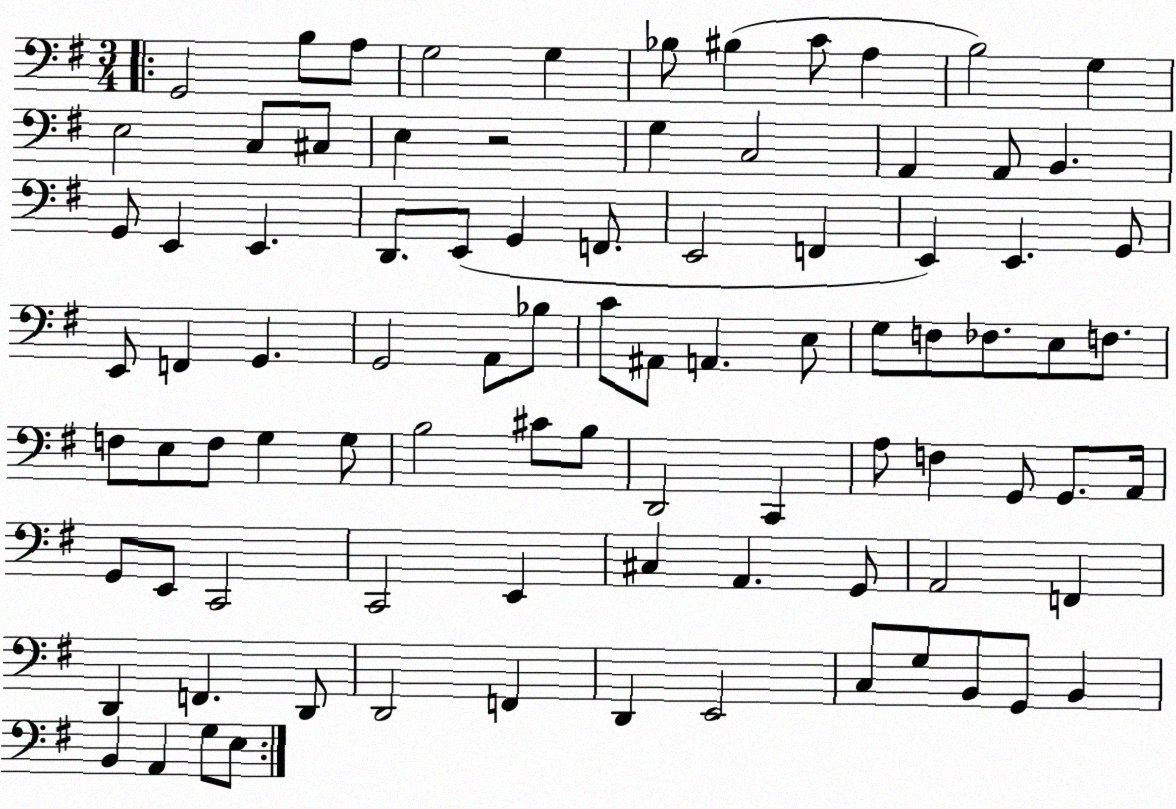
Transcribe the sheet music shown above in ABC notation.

X:1
T:
M:3/4
L:1/8
K:G clef=bass
|: G,,4 B, A, | G,4 G,2 | _B, (^B,2 C A,2 | B,4) G,2 |
E,4 C, ^C, | E,2 z4 | G,2 C,4 | A,,2 A,, B,,3 |
G,, E,,2 E,,3 | D,,3/2 (E,, G,,2 =F,,3/2 | E,,4 =F,,2 | E,,2) E,,3 G,, |
E,, =F,,2 G,,3 | G,,4 A,, _B, | C ^A,, =A,,3 E, | G, =F, _F,3/2 E, =F,3/2 |
=F, E, =F, G,2 G, | B,4 ^C B, | D,,4 C,,2 | A, =F,2 G,, G,,3/2 A,,/2 |
G,, E,, C,,4 | C,,4 E,,2 | ^C,2 A,,3 G,, | A,,4 =F,,2 |
D,,2 =F,,3 D,, | D,,4 =F,,2 | D,,2 E,,4 | C, G, B,, G,, B,,2 |
B,,2 A,,2 G, E, :|